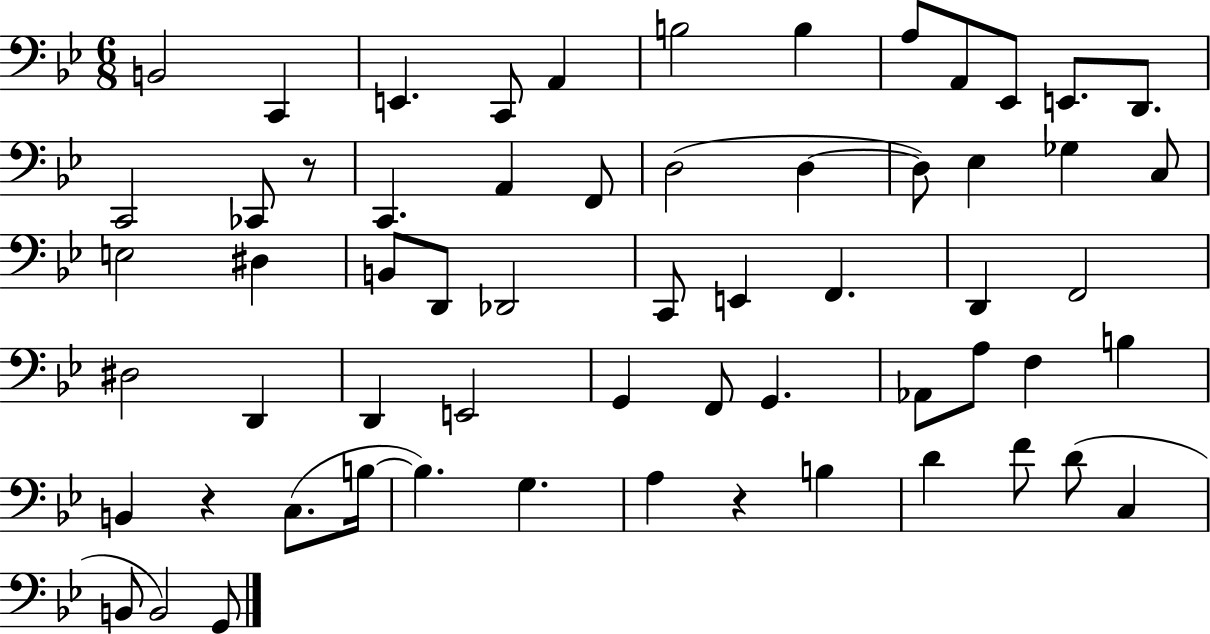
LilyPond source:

{
  \clef bass
  \numericTimeSignature
  \time 6/8
  \key bes \major
  b,2 c,4 | e,4. c,8 a,4 | b2 b4 | a8 a,8 ees,8 e,8. d,8. | \break c,2 ces,8 r8 | c,4. a,4 f,8 | d2( d4~ | d8) ees4 ges4 c8 | \break e2 dis4 | b,8 d,8 des,2 | c,8 e,4 f,4. | d,4 f,2 | \break dis2 d,4 | d,4 e,2 | g,4 f,8 g,4. | aes,8 a8 f4 b4 | \break b,4 r4 c8.( b16~ | b4.) g4. | a4 r4 b4 | d'4 f'8 d'8( c4 | \break b,8 b,2) g,8 | \bar "|."
}